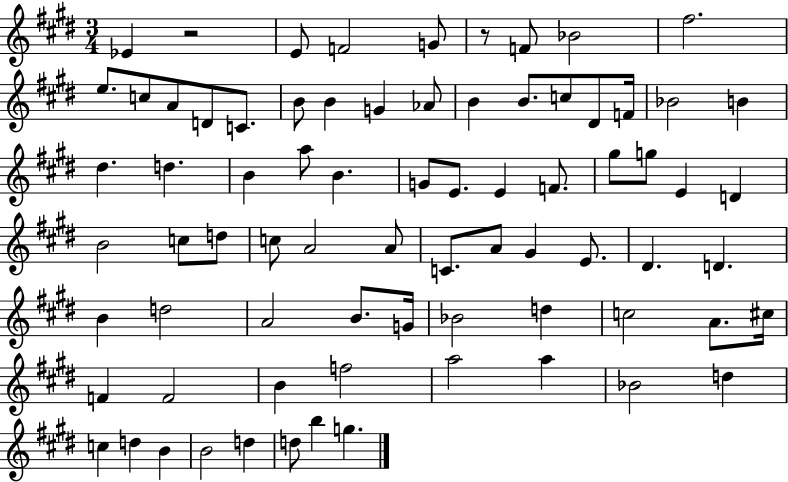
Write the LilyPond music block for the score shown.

{
  \clef treble
  \numericTimeSignature
  \time 3/4
  \key e \major
  ees'4 r2 | e'8 f'2 g'8 | r8 f'8 bes'2 | fis''2. | \break e''8. c''8 a'8 d'8 c'8. | b'8 b'4 g'4 aes'8 | b'4 b'8. c''8 dis'8 f'16 | bes'2 b'4 | \break dis''4. d''4. | b'4 a''8 b'4. | g'8 e'8. e'4 f'8. | gis''8 g''8 e'4 d'4 | \break b'2 c''8 d''8 | c''8 a'2 a'8 | c'8. a'8 gis'4 e'8. | dis'4. d'4. | \break b'4 d''2 | a'2 b'8. g'16 | bes'2 d''4 | c''2 a'8. cis''16 | \break f'4 f'2 | b'4 f''2 | a''2 a''4 | bes'2 d''4 | \break c''4 d''4 b'4 | b'2 d''4 | d''8 b''4 g''4. | \bar "|."
}